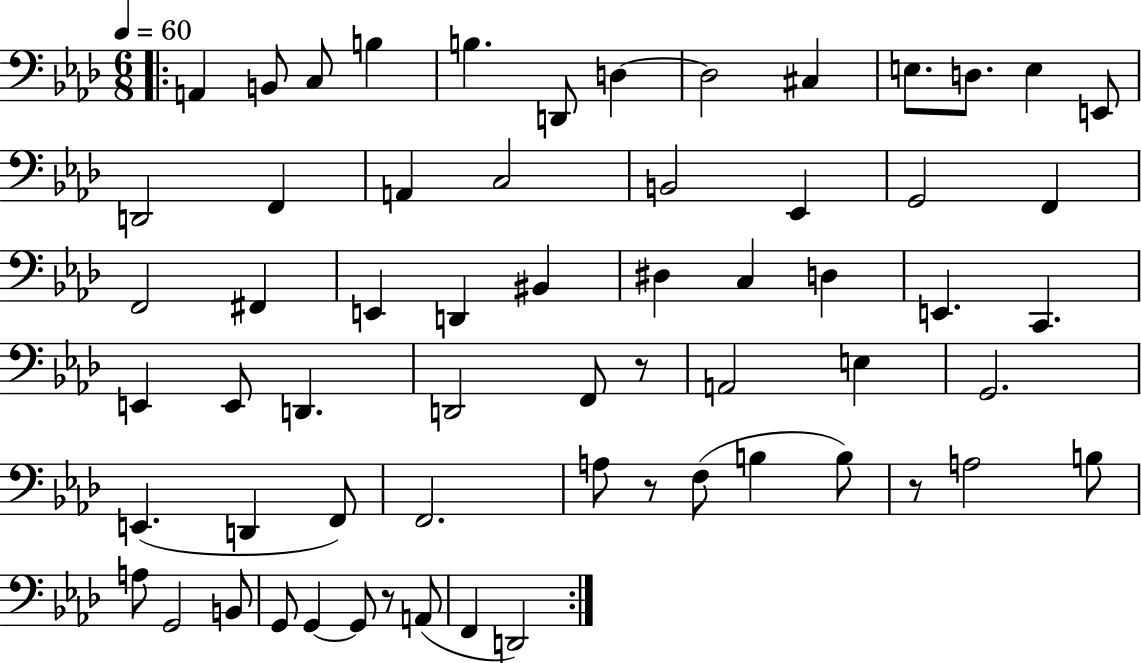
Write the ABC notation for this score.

X:1
T:
M:6/8
L:1/8
Q:1/4=60
K:Ab clef=bass
|: =A,,2 =B,, C, =B,2 | =B,3 =D,, =D,2- | =D,4 ^C,2 | =E,3/2 =D,3/2 =E,2 =E,, |
=D,,4 F,,2 | =A,,2 C,4 | =B,,4 E,,2 | G,,4 F,,2 |
F,,4 ^F,,2 | =E,,2 =D,,2 ^B,,2 | ^D,2 C,2 =D,2 | =E,,3 C,,3 |
=E,,2 =E,, =D,,3 | =D,,4 F,, z | =A,,4 =E,2 | G,,6 |
(=E,,3 =D,,2 F,,) | F,,6 | =A, z (F, =B,2 =B,) | z =A,4 =B, |
=A, G,,4 =B,, | G,, G,,2- G,, z (=A,, | F,,2 =D,,4) :|